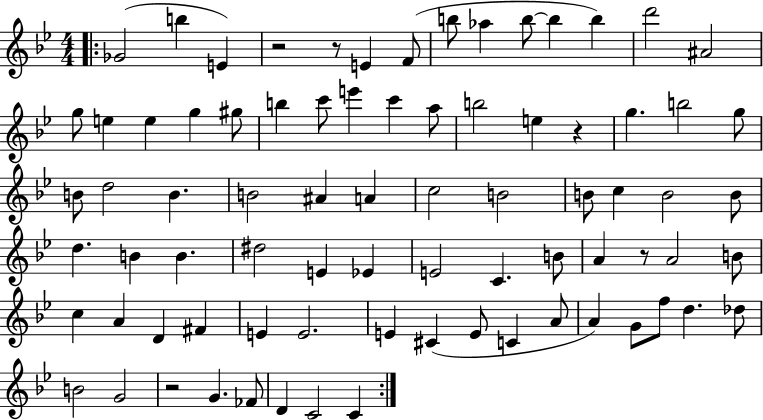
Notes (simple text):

Gb4/h B5/q E4/q R/h R/e E4/q F4/e B5/e Ab5/q B5/e B5/q B5/q D6/h A#4/h G5/e E5/q E5/q G5/q G#5/e B5/q C6/e E6/q C6/q A5/e B5/h E5/q R/q G5/q. B5/h G5/e B4/e D5/h B4/q. B4/h A#4/q A4/q C5/h B4/h B4/e C5/q B4/h B4/e D5/q. B4/q B4/q. D#5/h E4/q Eb4/q E4/h C4/q. B4/e A4/q R/e A4/h B4/e C5/q A4/q D4/q F#4/q E4/q E4/h. E4/q C#4/q E4/e C4/q A4/e A4/q G4/e F5/e D5/q. Db5/e B4/h G4/h R/h G4/q. Fb4/e D4/q C4/h C4/q